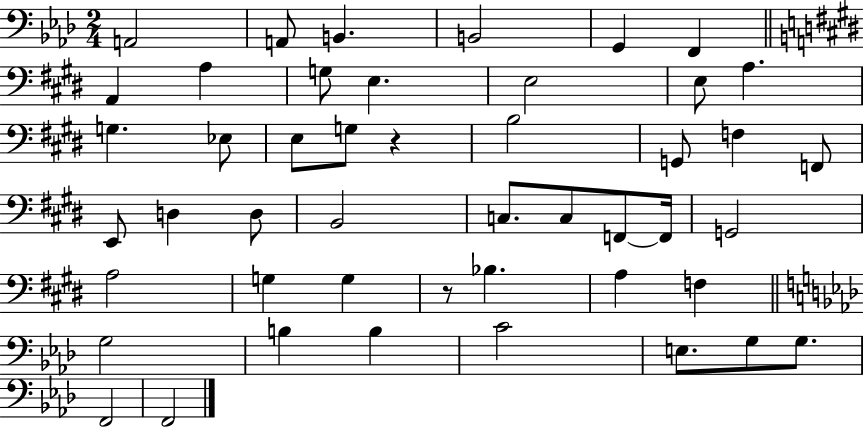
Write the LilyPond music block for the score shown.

{
  \clef bass
  \numericTimeSignature
  \time 2/4
  \key aes \major
  a,2 | a,8 b,4. | b,2 | g,4 f,4 | \break \bar "||" \break \key e \major a,4 a4 | g8 e4. | e2 | e8 a4. | \break g4. ees8 | e8 g8 r4 | b2 | g,8 f4 f,8 | \break e,8 d4 d8 | b,2 | c8. c8 f,8~ f,16 | g,2 | \break a2 | g4 g4 | r8 bes4. | a4 f4 | \break \bar "||" \break \key aes \major g2 | b4 b4 | c'2 | e8. g8 g8. | \break f,2 | f,2 | \bar "|."
}